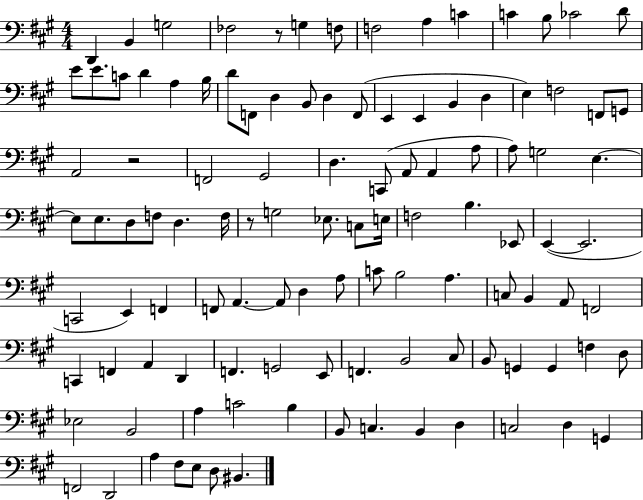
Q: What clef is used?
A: bass